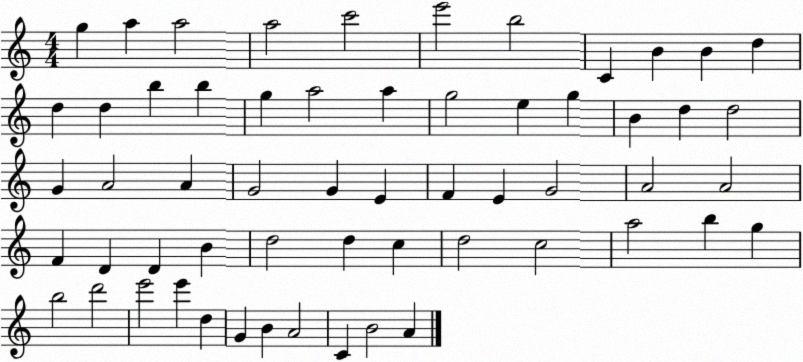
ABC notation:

X:1
T:
M:4/4
L:1/8
K:C
g2 a2 a4 | a4 c'4 | e'4 b4 | C2 B2 B2 d2 |
d2 d2 b2 b2 | g2 a4 a2 | g4 e2 g2 | B2 d2 d4 |
G2 A4 A2 | G4 G2 E2 | F2 E2 G4 | A4 A4 |
F2 D2 D2 B2 | d4 d2 c2 | d4 c4 | a4 b2 g2 |
b4 d'4 | e'4 e'2 d2 | G2 B2 A4 | C2 B4 A2 |]